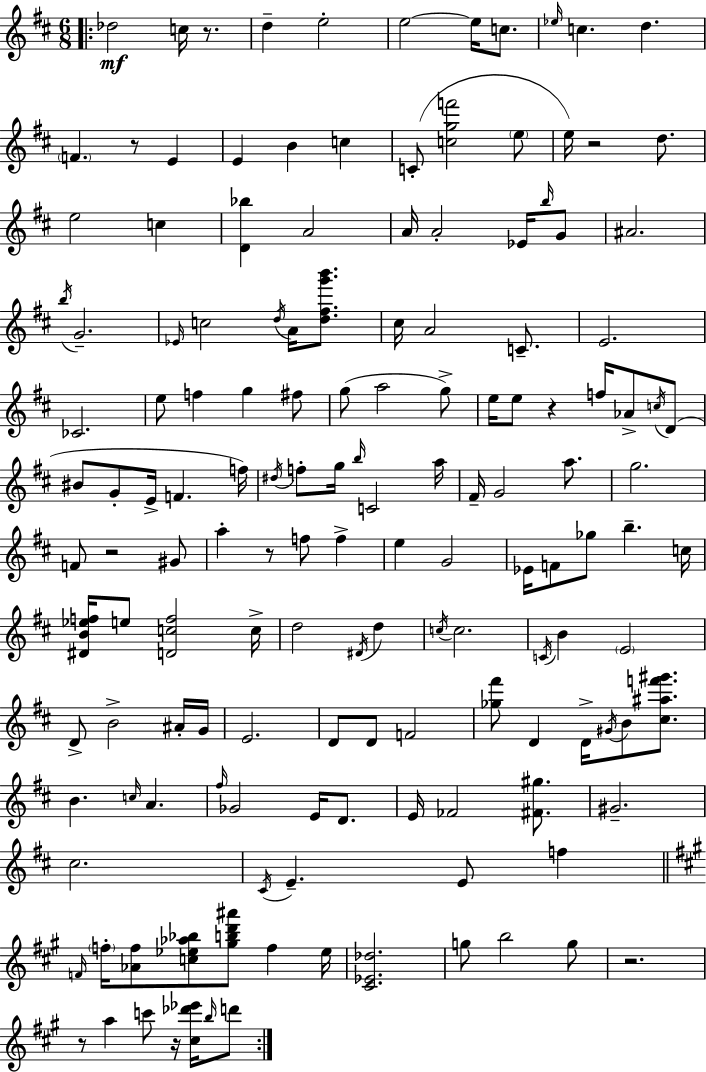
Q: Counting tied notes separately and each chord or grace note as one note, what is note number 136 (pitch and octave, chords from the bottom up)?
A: A5